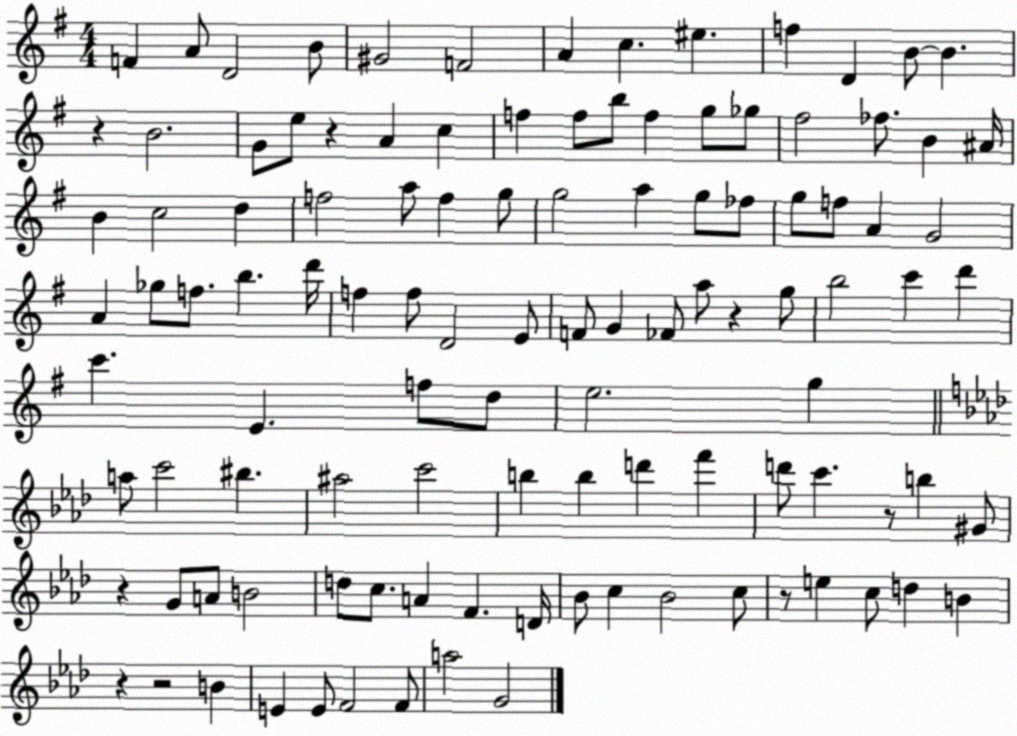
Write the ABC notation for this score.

X:1
T:
M:4/4
L:1/8
K:G
=F2 A D4 B | ^G4 =F4 | A2 c3 ^e3 | =f2 D2 B- B3 |
z2 B6 | G e z2 A2 c2 | =f2 =f b =f2 g _g | f4 _f3/2 B2 ^A/2 |
B2 c4 d2 | =f4 a =f2 g | g4 a2 g _f | g =f A2 G4 |
A2 _g =f3/2 b3 d'/2 | =f2 =f D4 E | =F G2 _F a z2 g | b4 c'2 d'2 |
c'3 E3 =f d | e6 g2 ||
K:Fm
=a c'4 ^b3 | ^a4 c'4 | =b2 =b2 =d'2 f'2 | =d' c'3 z =b2 ^G |
z2 G =A =B4 | =d c3/2 =A2 F3 =D/2 | B c2 B4 c | z =e2 c =d2 =B2 |
z2 z4 =B2 | =E2 =E F4 F | =a4 G4 |]